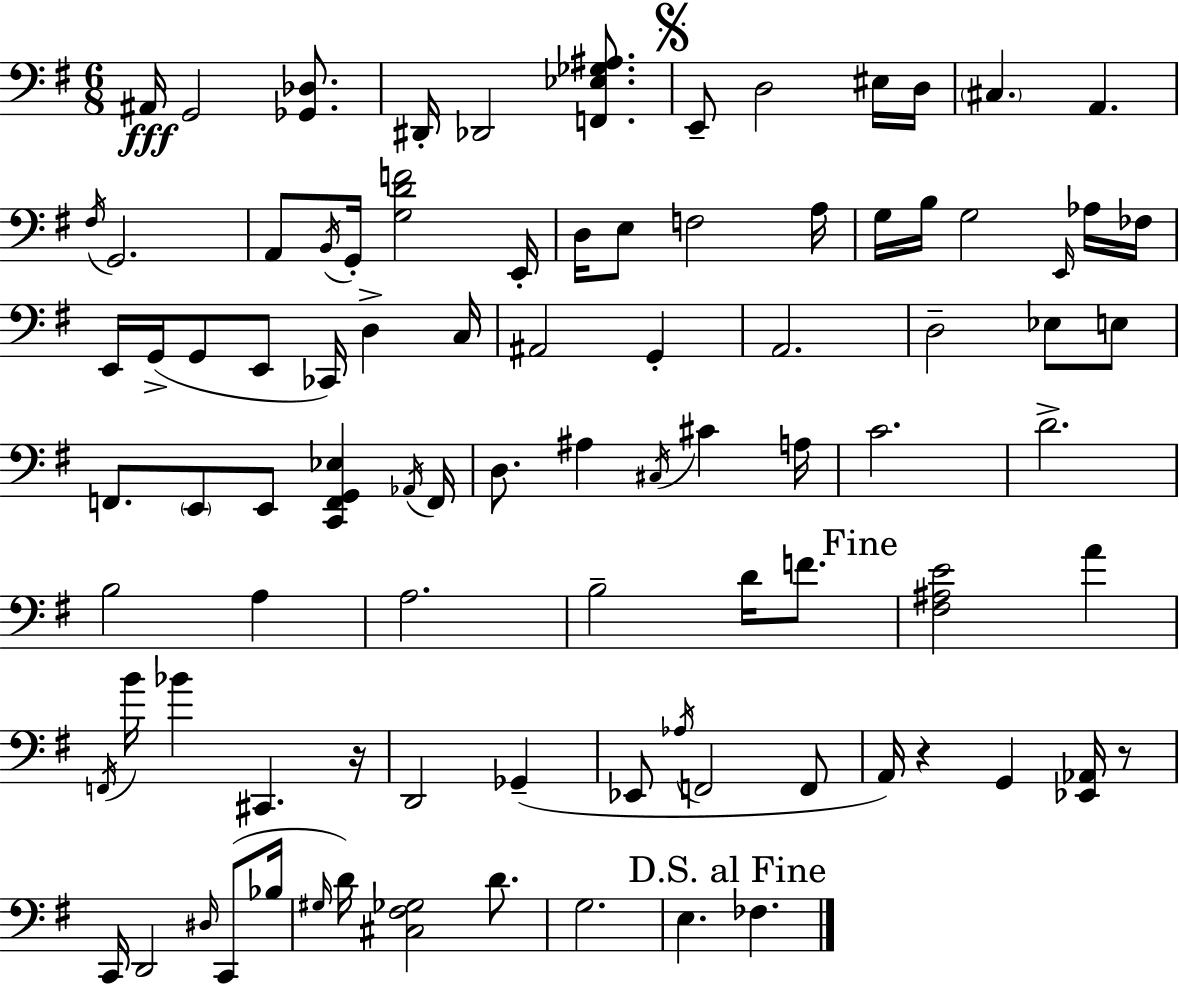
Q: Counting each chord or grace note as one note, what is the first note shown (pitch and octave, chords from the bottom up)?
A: A#2